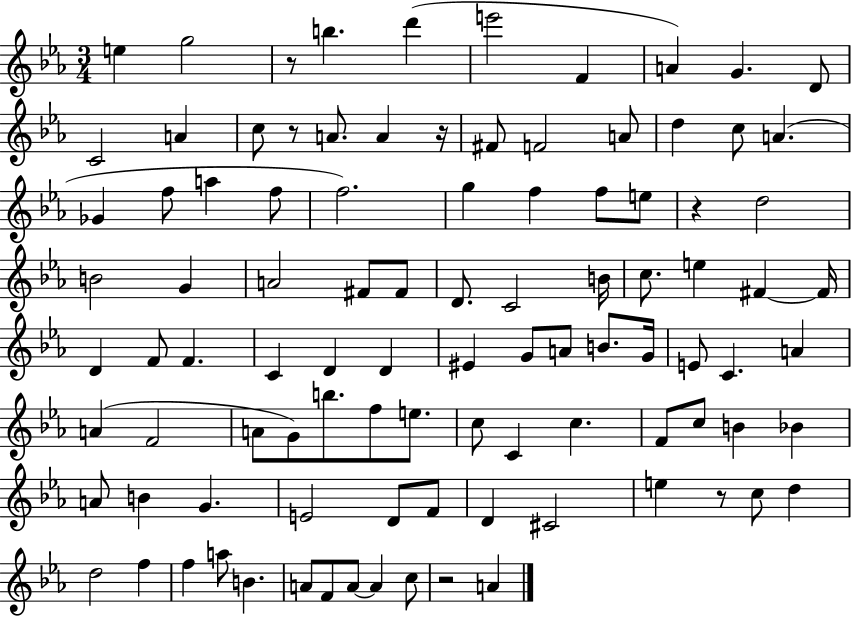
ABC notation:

X:1
T:
M:3/4
L:1/8
K:Eb
=e2 g4 | z =b3 (d'2 | =e'4 F2 | =A2) G3 D |
C4 =A2 | c z =A3/2 =A2 z/2 | ^F =F4 =A | d2 c (=A3 |
_G2 f =a2 f | f6) | g2 f2 f =e | z2 d4 |
=B4 G2 | =A4 ^F ^F | D3/2 C4 =B/2 | c3/2 =e2 ^F2- ^F/2 |
D2 F F3 | C2 D2 D2 | ^E2 G =A =B3/2 G/2 | =E C3 =A2 |
(=A2 F4 | =A G) =b3/2 f =e3/2 | c C2 c3 | F c =B2 _B2 |
=A =B2 G3 | =E4 D F | D2 ^C4 | =e2 z c d2 |
d4 f2 | f2 =a =B3 | =A F =A- =A2 c | z4 =A2 |]